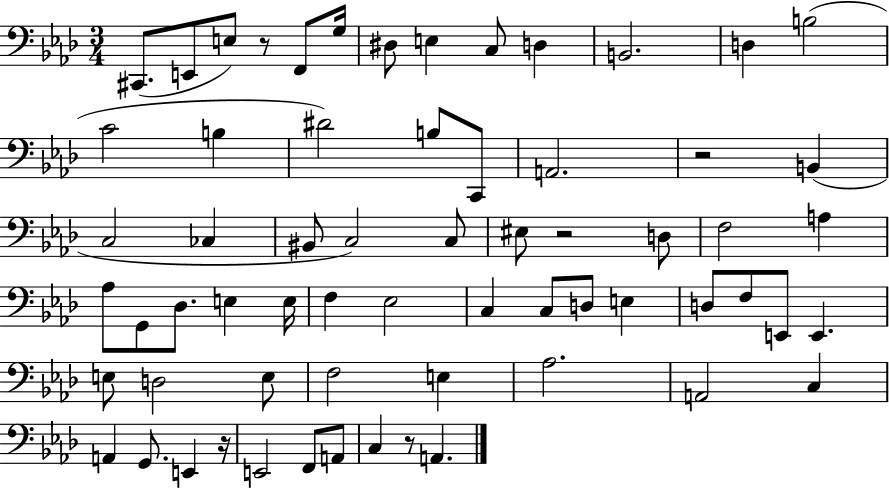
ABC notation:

X:1
T:
M:3/4
L:1/8
K:Ab clef=bass
(^C,,3/2 =E,, =E,) z F,, G,/2 | ^D, =E,2 C, =D,2 | =B,,6 | =D,2 (=B,4 |
C4 =B,2 | ^D4) =B, C,, | =A,,6 | z4 (=B,,2 |
C,4 _C,2 | ^B,, C,4) C, | ^E, z4 =D, | F,4 =A,2 |
A, G,, D,3/2 =E,2 =E,/2 | F,2 E,4 | C,2 C, =D, =E,2 | =D, F, =E,, =E,,3 |
=E, =D,4 =E, | F,4 =E,2 | A,6 | =A,,4 C,2 |
=A,,2 G,,3/2 =E,,2 z/2 | =E,,4 F,, =A,, | C,2 z =A,,3 |]